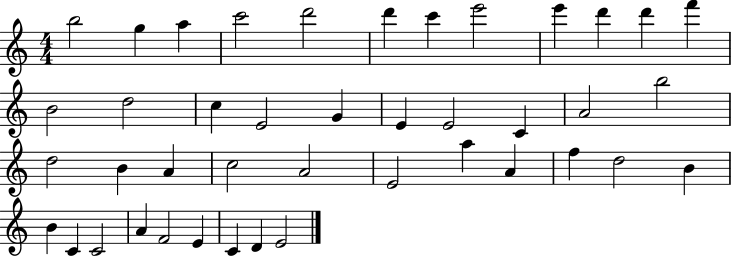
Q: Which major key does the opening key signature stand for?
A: C major